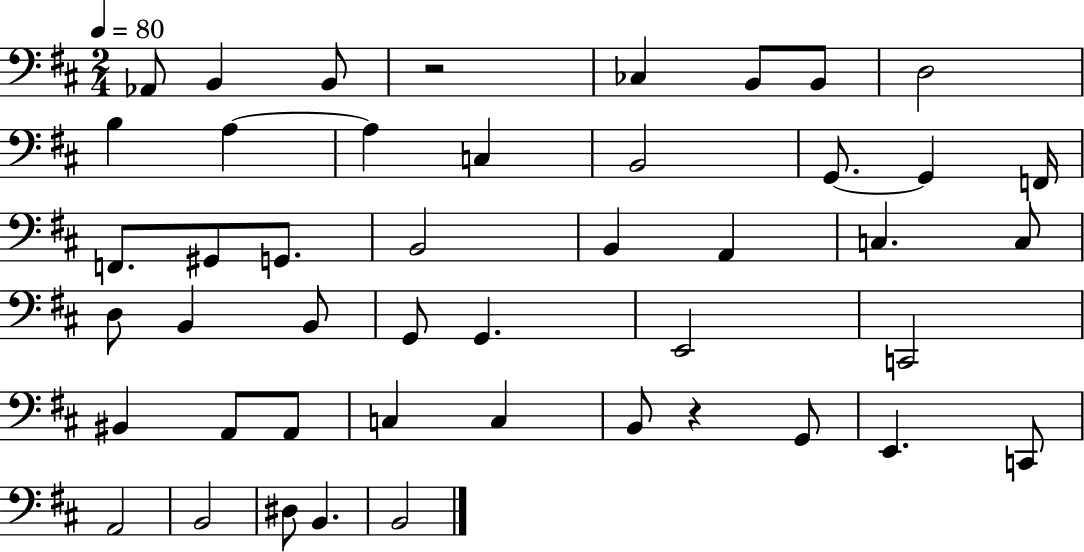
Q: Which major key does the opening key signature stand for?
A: D major